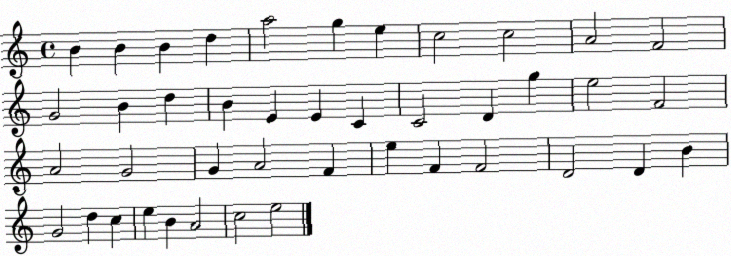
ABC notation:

X:1
T:
M:C
L:1/8
K:C
B2 B2 B2 d2 | a4 g2 e2 | c4 c4 | A4 F4 |
G4 B2 d2 | B2 E2 E2 C2 | C4 D2 g2 | e4 F4 |
A4 G4 | G2 A4 F2 | e2 F2 F4 | D4 D2 B2 |
G4 d2 c2 | e2 B2 A4 | c4 e4 |]